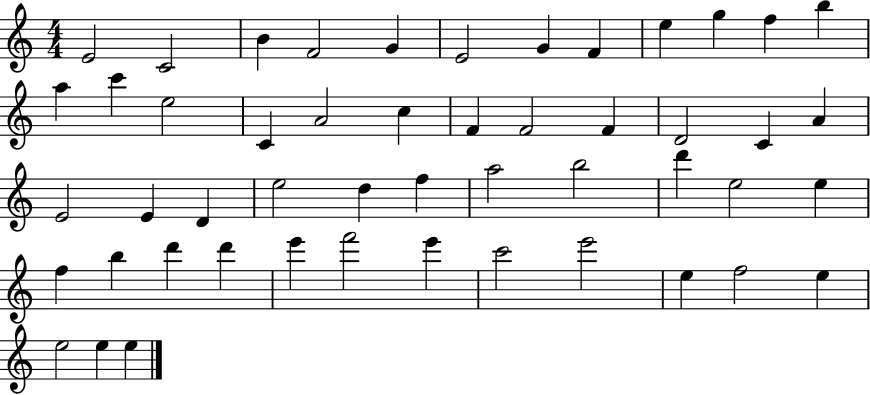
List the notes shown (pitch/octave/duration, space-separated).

E4/h C4/h B4/q F4/h G4/q E4/h G4/q F4/q E5/q G5/q F5/q B5/q A5/q C6/q E5/h C4/q A4/h C5/q F4/q F4/h F4/q D4/h C4/q A4/q E4/h E4/q D4/q E5/h D5/q F5/q A5/h B5/h D6/q E5/h E5/q F5/q B5/q D6/q D6/q E6/q F6/h E6/q C6/h E6/h E5/q F5/h E5/q E5/h E5/q E5/q